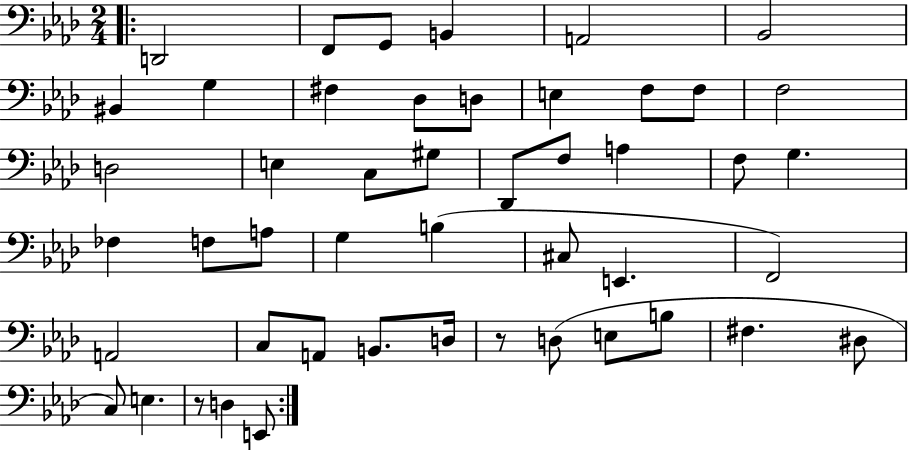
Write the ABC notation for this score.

X:1
T:
M:2/4
L:1/8
K:Ab clef=bass
|: =D,,4 | F,, G,, =B,,2 | =A,,4 | B,,4 |
^B,,2 G,2 | ^F,2 D, =D, | =E,2 F, F, | F,4 |
=D,4 | =E,2 C, ^G, | D,, F, =A,2 | F, G,3 |
_F,2 =F, =A, | G,2 (=B,2 | ^C, =E,,3 | F,,4) |
=A,,4 | C, =A,, =B,,3/2 =D,/2 | z (=D, =E, =B, | ^F,3 ^D, |
C,) =E,3 | z =D,2 =E,, :|